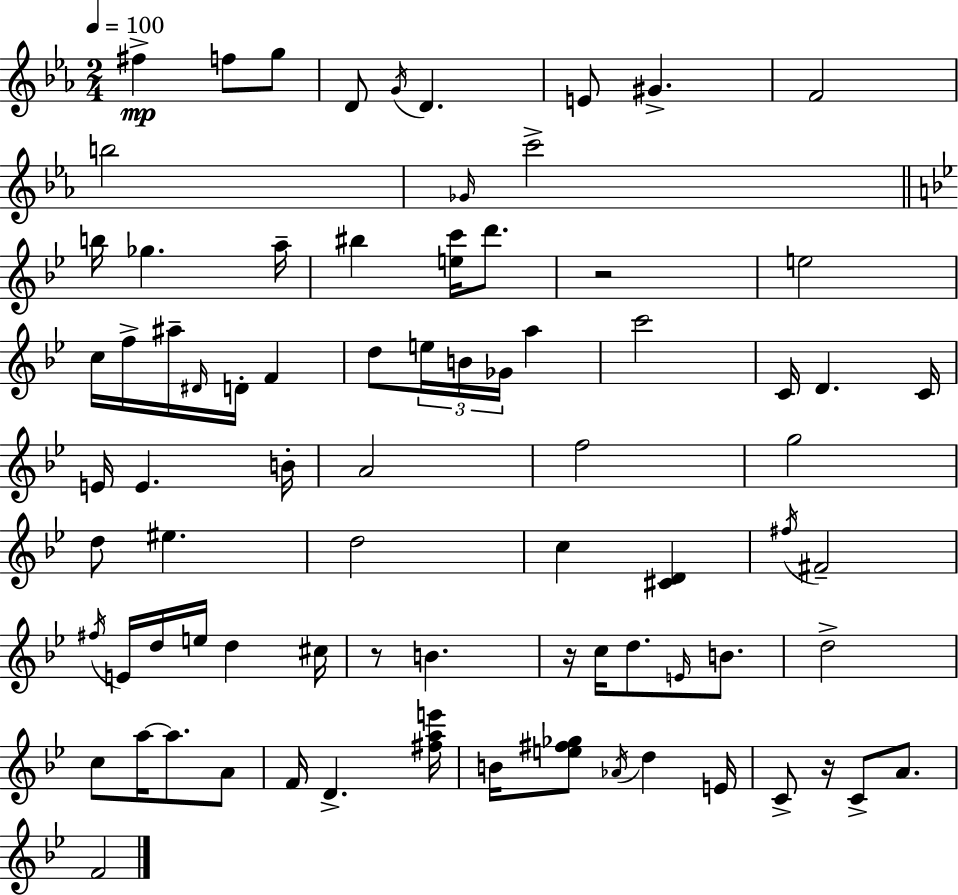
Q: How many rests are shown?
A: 4